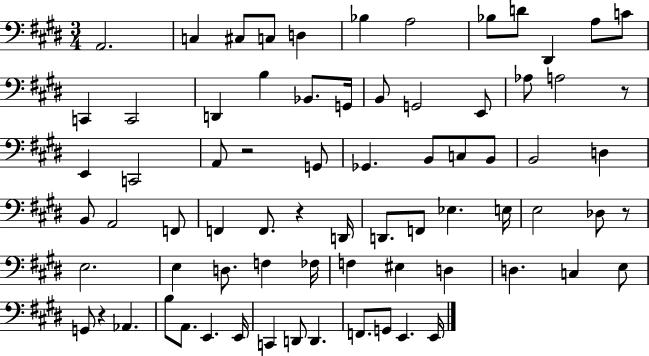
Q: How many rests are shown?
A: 5